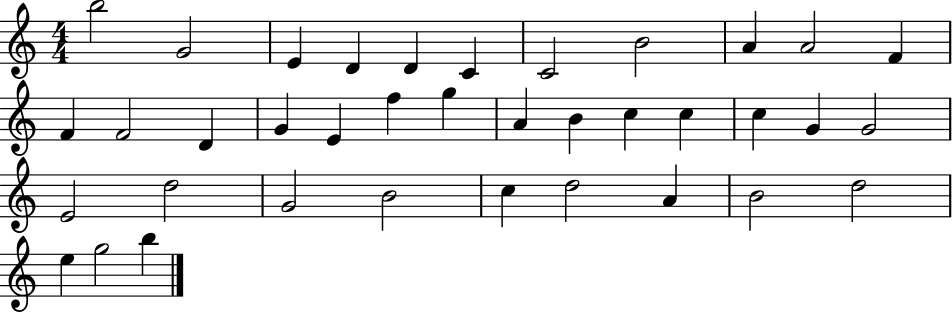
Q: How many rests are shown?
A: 0